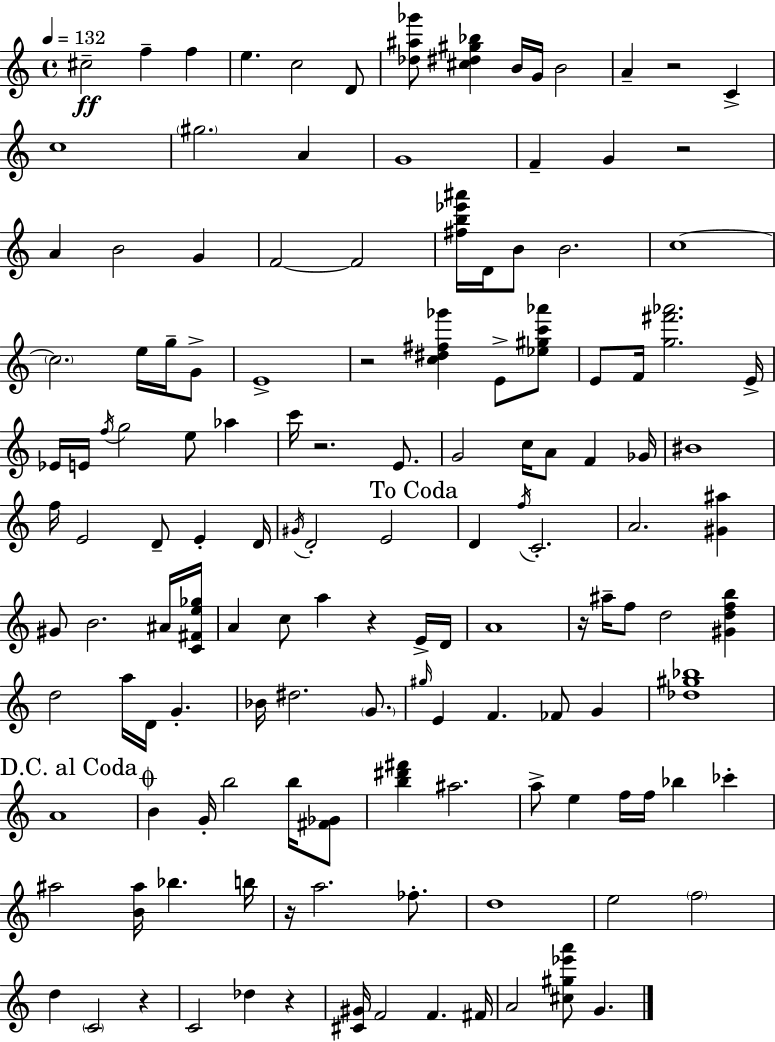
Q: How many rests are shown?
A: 9